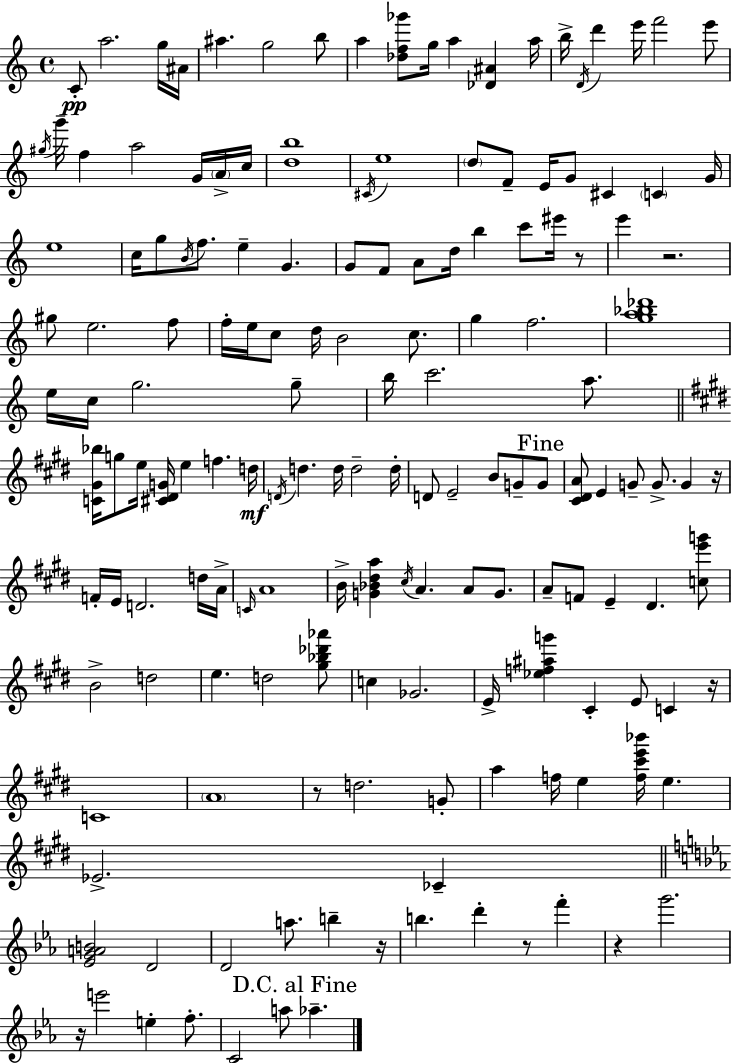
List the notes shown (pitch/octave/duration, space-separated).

C4/e A5/h. G5/s A#4/s A#5/q. G5/h B5/e A5/q [Db5,F5,Gb6]/e G5/s A5/q [Db4,A#4]/q A5/s B5/s {D4/s} D6/q E6/s F6/h E6/e {G#5/s} G6/s F5/q A5/h G4/s A4/s C5/s [D5,B5]/w {C#4/s} E5/w D5/e F4/e E4/s G4/e C#4/q C4/q G4/s E5/w C5/s G5/e {B4/s} F5/e. E5/q G4/q. G4/e F4/e A4/e D5/s B5/q C6/e E#6/s R/e E6/q R/h. G#5/e E5/h. F5/e F5/s E5/s C5/e D5/s B4/h C5/e. G5/q F5/h. [G5,A5,Bb5,Db6]/w E5/s C5/s G5/h. G5/e B5/s C6/h. A5/e. [C4,G#4,Bb5]/s G5/e E5/s [C#4,D#4,G4]/s E5/q F5/q. D5/s {D4/s} D5/q. D5/s D5/h D5/s D4/e E4/h B4/e G4/e G4/e [C#4,D#4,A4]/e E4/q G4/e G4/e. G4/q R/s F4/s E4/s D4/h. D5/s A4/s {C4/s} A4/w B4/s [G4,Bb4,D#5,A5]/q {C#5/s} A4/q. A4/e G4/e. A4/e F4/e E4/q D#4/q. [C5,E6,G6]/e B4/h D5/h E5/q. D5/h [G#5,Bb5,Db6,Ab6]/e C5/q Gb4/h. E4/s [Eb5,F5,A#5,G6]/q C#4/q E4/e C4/q R/s C4/w A4/w R/e D5/h. G4/e A5/q F5/s E5/q [F5,C#6,E6,Bb6]/s E5/q. Eb4/h. Cb4/q [Eb4,G4,A4,B4]/h D4/h D4/h A5/e. B5/q R/s B5/q. D6/q R/e F6/q R/q G6/h. R/s E6/h E5/q F5/e. C4/h A5/e Ab5/q.